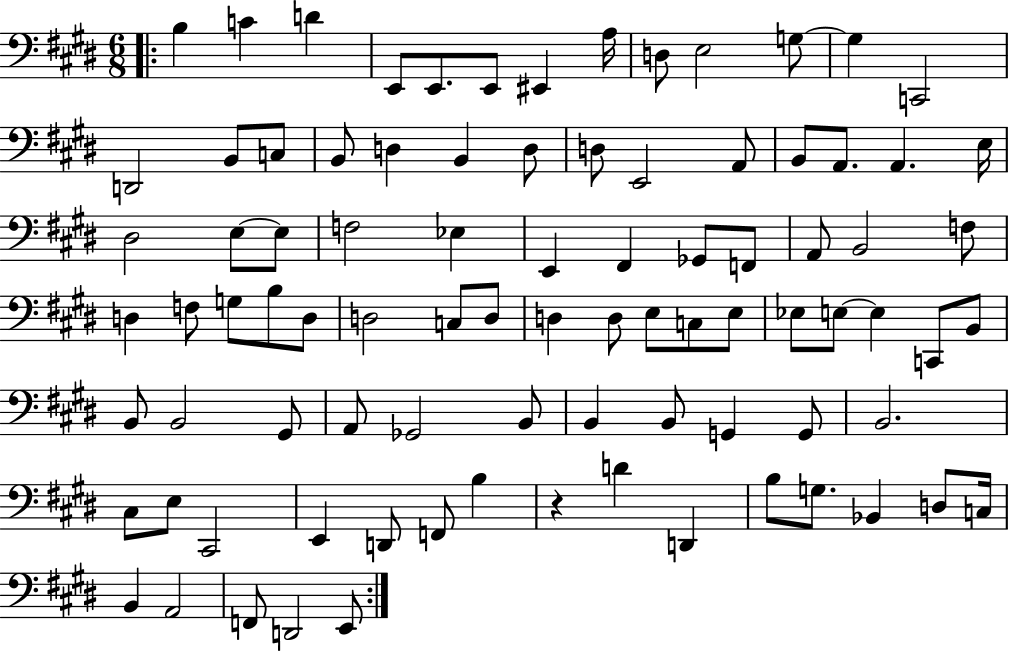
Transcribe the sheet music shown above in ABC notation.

X:1
T:
M:6/8
L:1/8
K:E clef=bass
|: B,2 =C2 =D2 | E,, E,,3/2 E,, ^E,,2 A,/2 | =D, E,4 =G,- | =G,2 =C,,4 |
=D,,4 B,, =C, | B,, =D,2 B,,2 =D, | =D, E,,4 A,, | B,, A,,3/2 A,,3 E,/2 |
D,4 E,- E, | =F,4 _E,2 | E,,2 F,,2 _G,, =F,, | A,, B,,4 =F, |
=D,2 =F, =G, B, =D, | =D,4 =C, =D, | =D,2 =D, E, =C, E, | _E, =E,- =E,2 =C,, B,, |
B,, B,,4 G,, | A,, _G,,4 B,, | B,,2 B,, =G,,2 =G,, | B,,6 |
C, E, C,,4 | E,,2 =D,, =F,, B,2 | z2 =D2 =D,,2 | B, =G,3/2 _B,,2 =D, =C,/2 |
B,,2 A,,4 | =F,, =D,,4 E,, :|